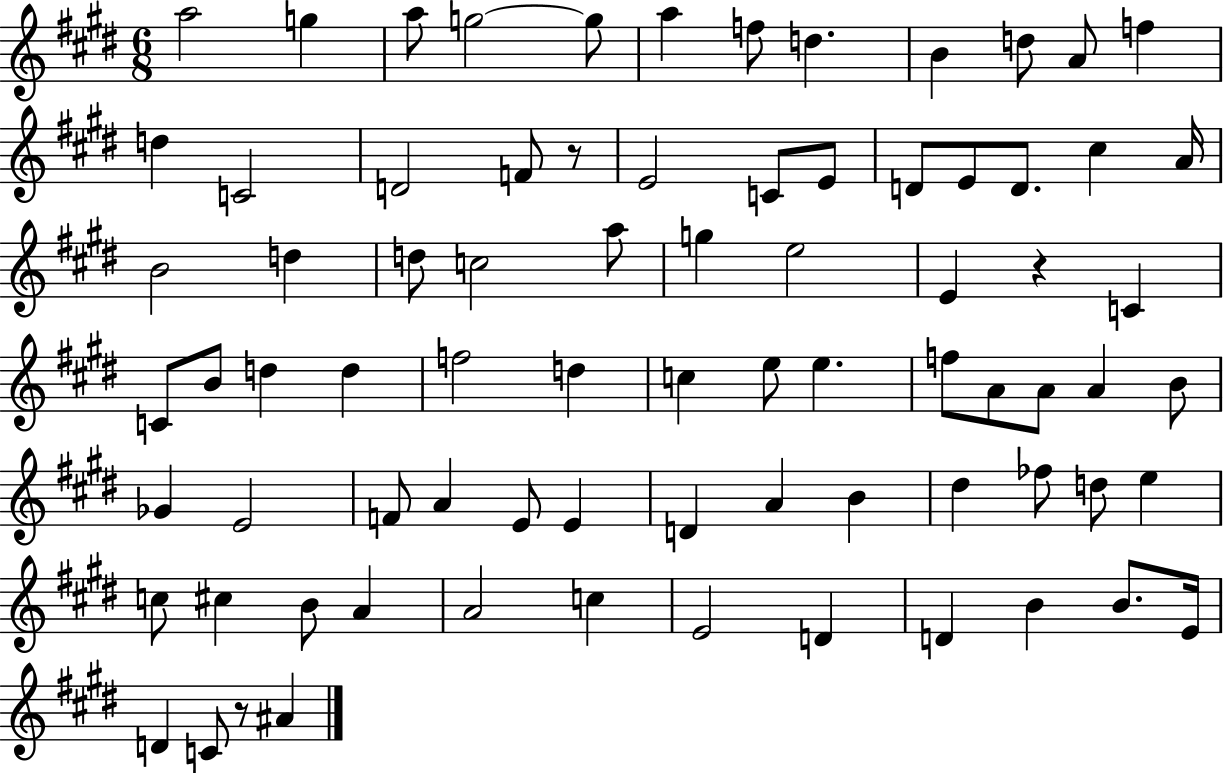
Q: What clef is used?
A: treble